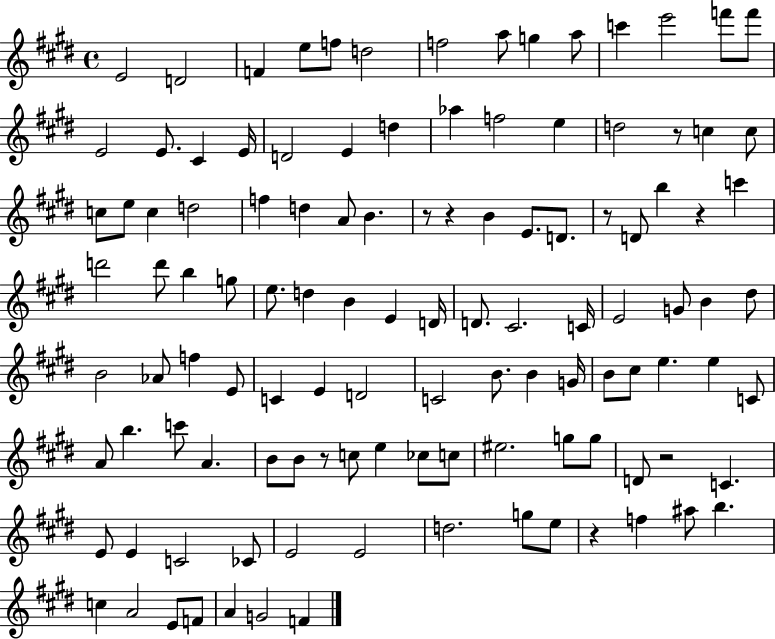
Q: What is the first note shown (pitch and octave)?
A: E4